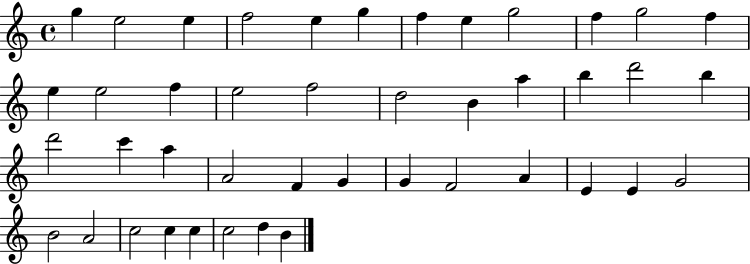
{
  \clef treble
  \time 4/4
  \defaultTimeSignature
  \key c \major
  g''4 e''2 e''4 | f''2 e''4 g''4 | f''4 e''4 g''2 | f''4 g''2 f''4 | \break e''4 e''2 f''4 | e''2 f''2 | d''2 b'4 a''4 | b''4 d'''2 b''4 | \break d'''2 c'''4 a''4 | a'2 f'4 g'4 | g'4 f'2 a'4 | e'4 e'4 g'2 | \break b'2 a'2 | c''2 c''4 c''4 | c''2 d''4 b'4 | \bar "|."
}